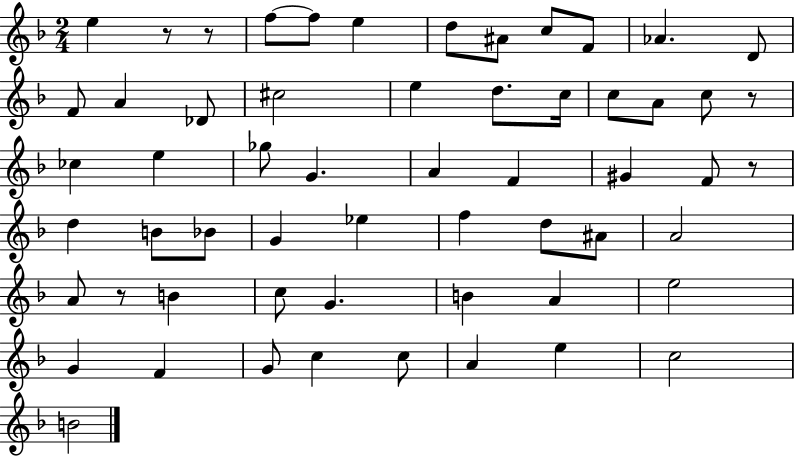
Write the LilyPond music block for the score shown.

{
  \clef treble
  \numericTimeSignature
  \time 2/4
  \key f \major
  e''4 r8 r8 | f''8~ f''8 e''4 | d''8 ais'8 c''8 f'8 | aes'4. d'8 | \break f'8 a'4 des'8 | cis''2 | e''4 d''8. c''16 | c''8 a'8 c''8 r8 | \break ces''4 e''4 | ges''8 g'4. | a'4 f'4 | gis'4 f'8 r8 | \break d''4 b'8 bes'8 | g'4 ees''4 | f''4 d''8 ais'8 | a'2 | \break a'8 r8 b'4 | c''8 g'4. | b'4 a'4 | e''2 | \break g'4 f'4 | g'8 c''4 c''8 | a'4 e''4 | c''2 | \break b'2 | \bar "|."
}